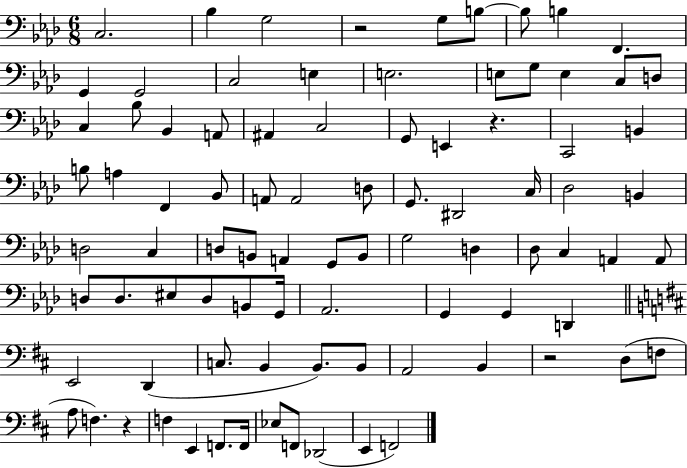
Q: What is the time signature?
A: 6/8